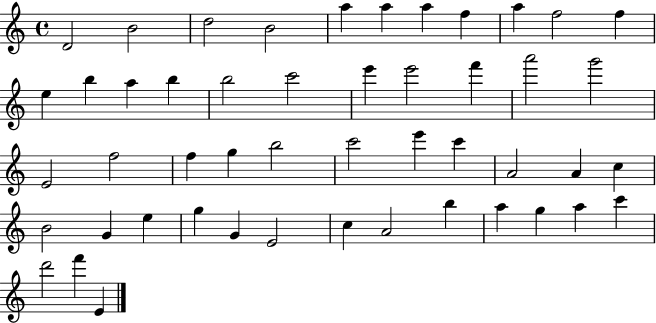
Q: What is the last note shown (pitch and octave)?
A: E4